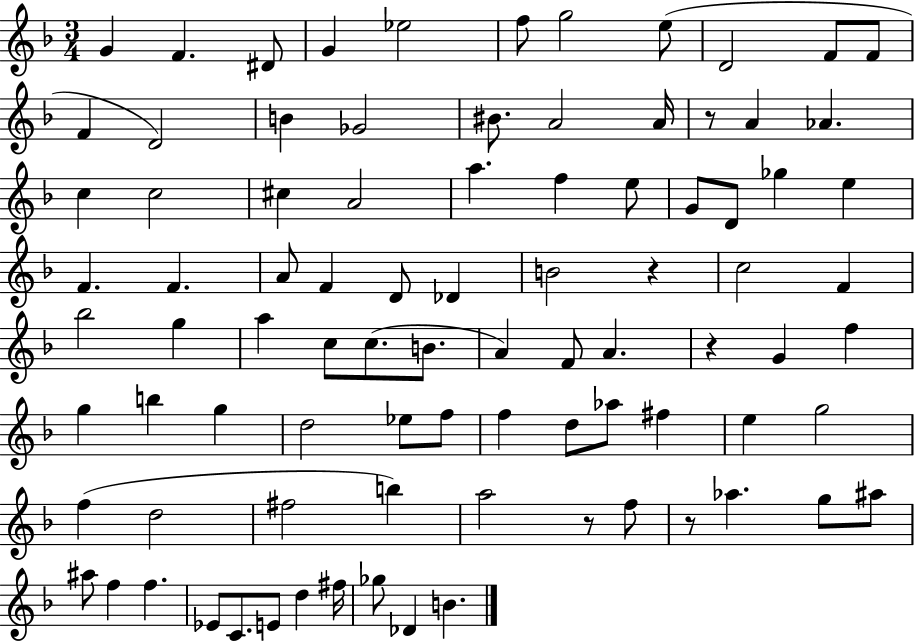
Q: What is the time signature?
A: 3/4